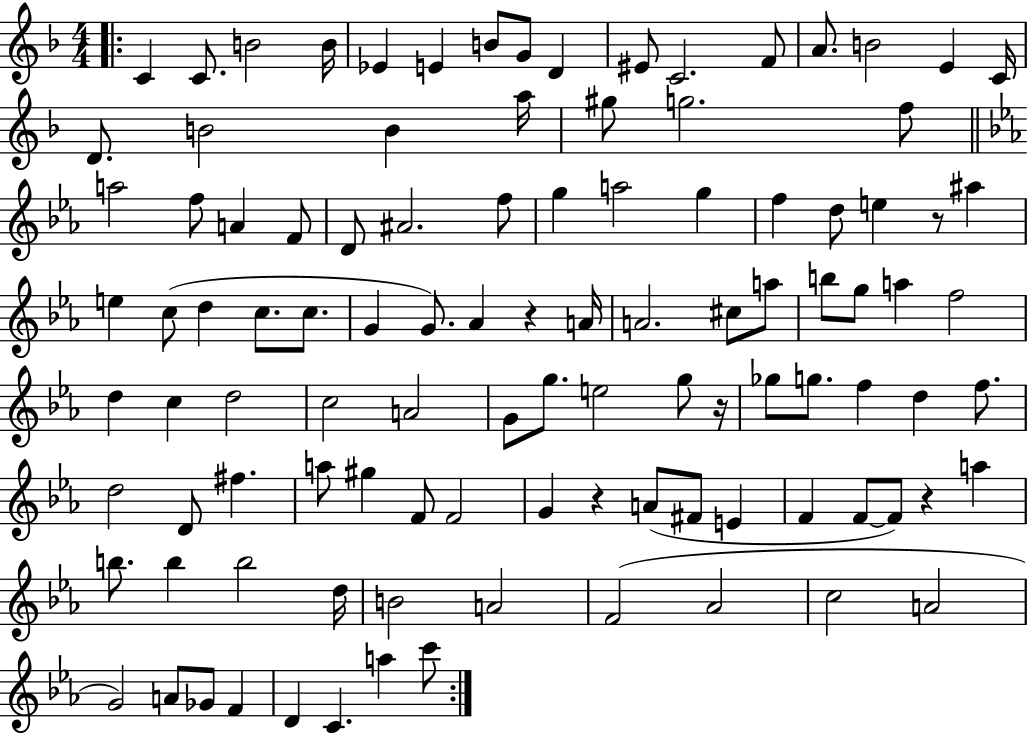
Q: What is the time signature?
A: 4/4